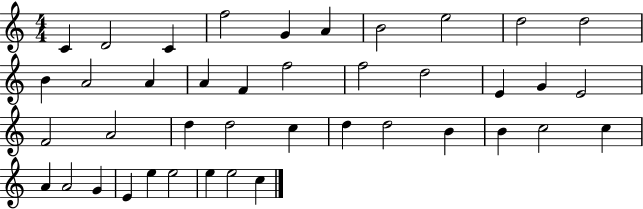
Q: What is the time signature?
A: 4/4